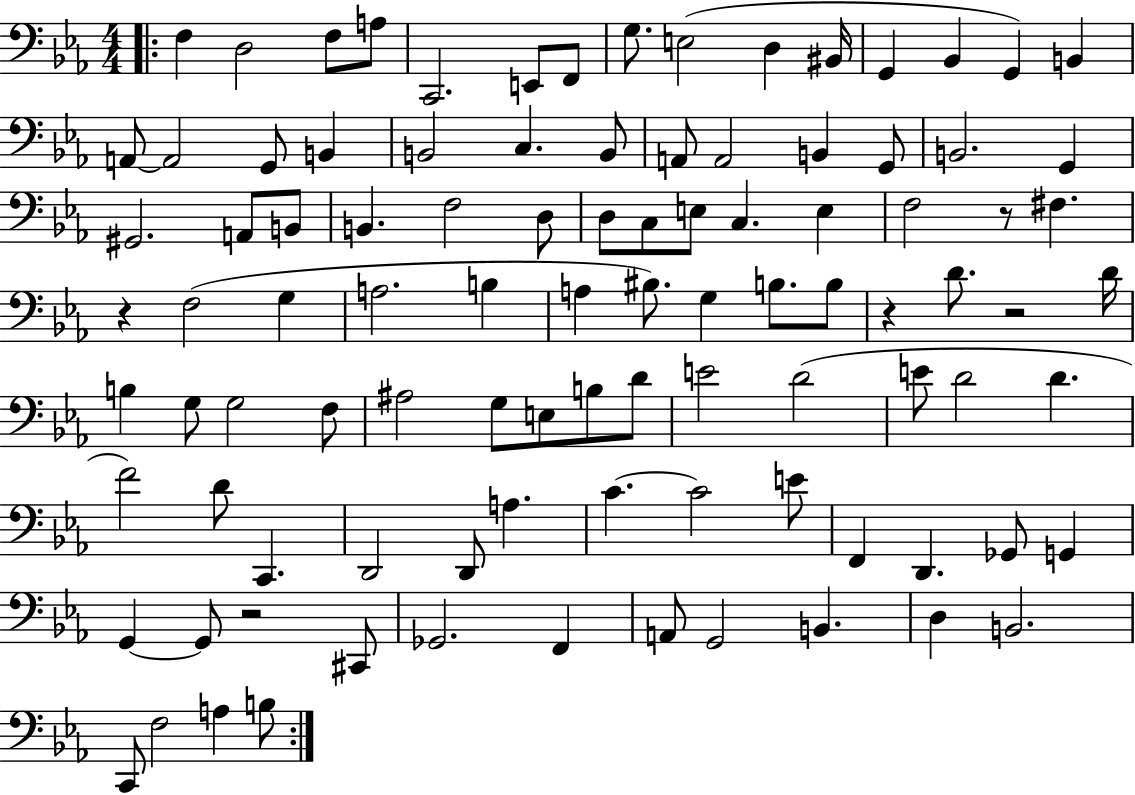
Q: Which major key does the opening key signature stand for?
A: Eb major